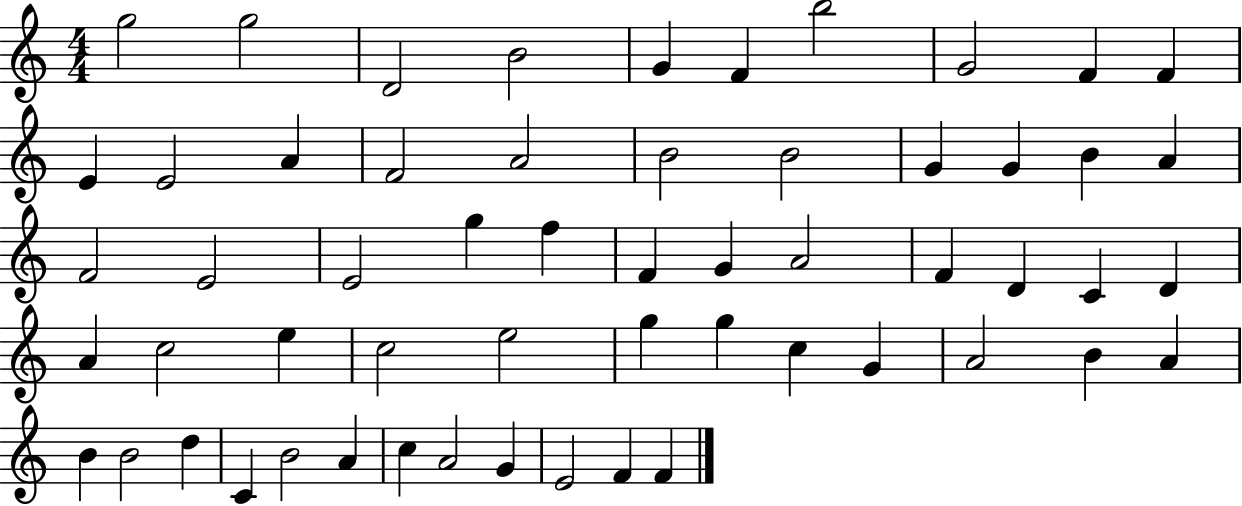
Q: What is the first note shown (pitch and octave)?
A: G5